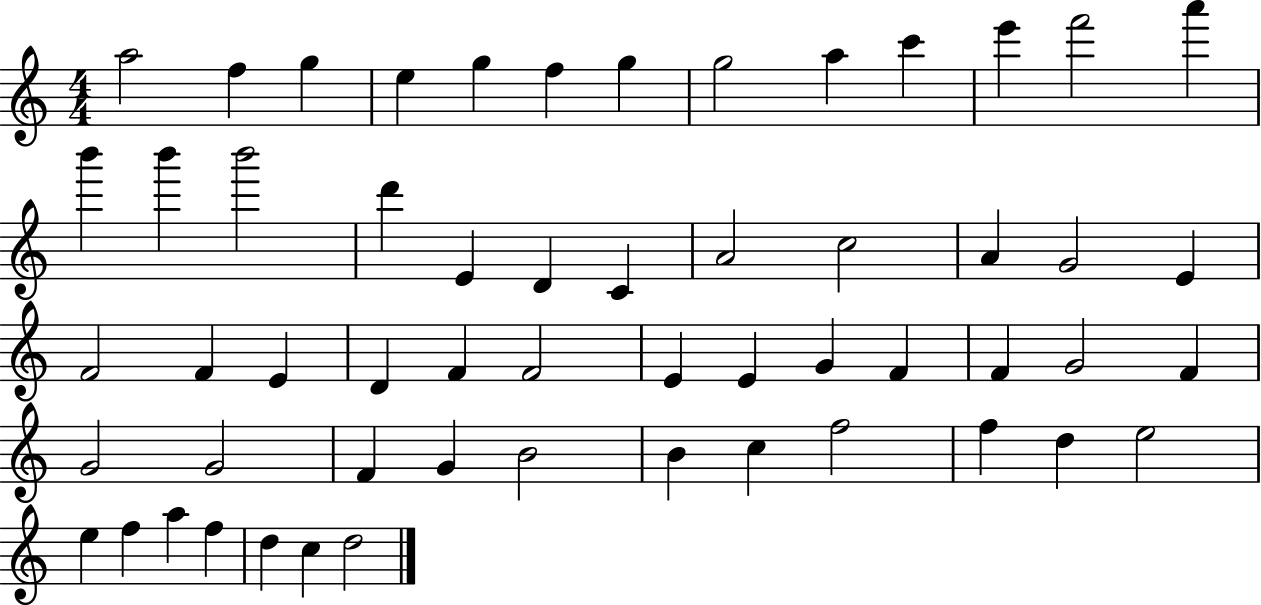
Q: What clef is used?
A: treble